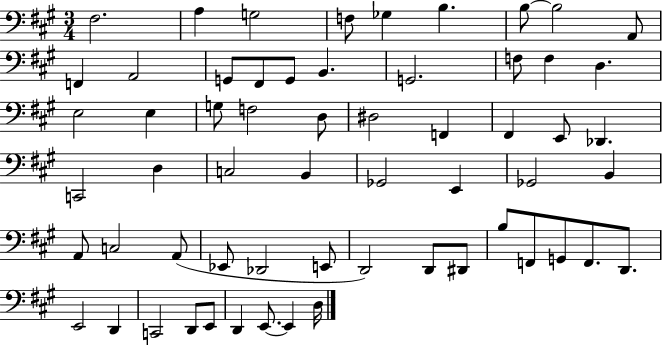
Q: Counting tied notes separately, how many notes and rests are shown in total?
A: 60